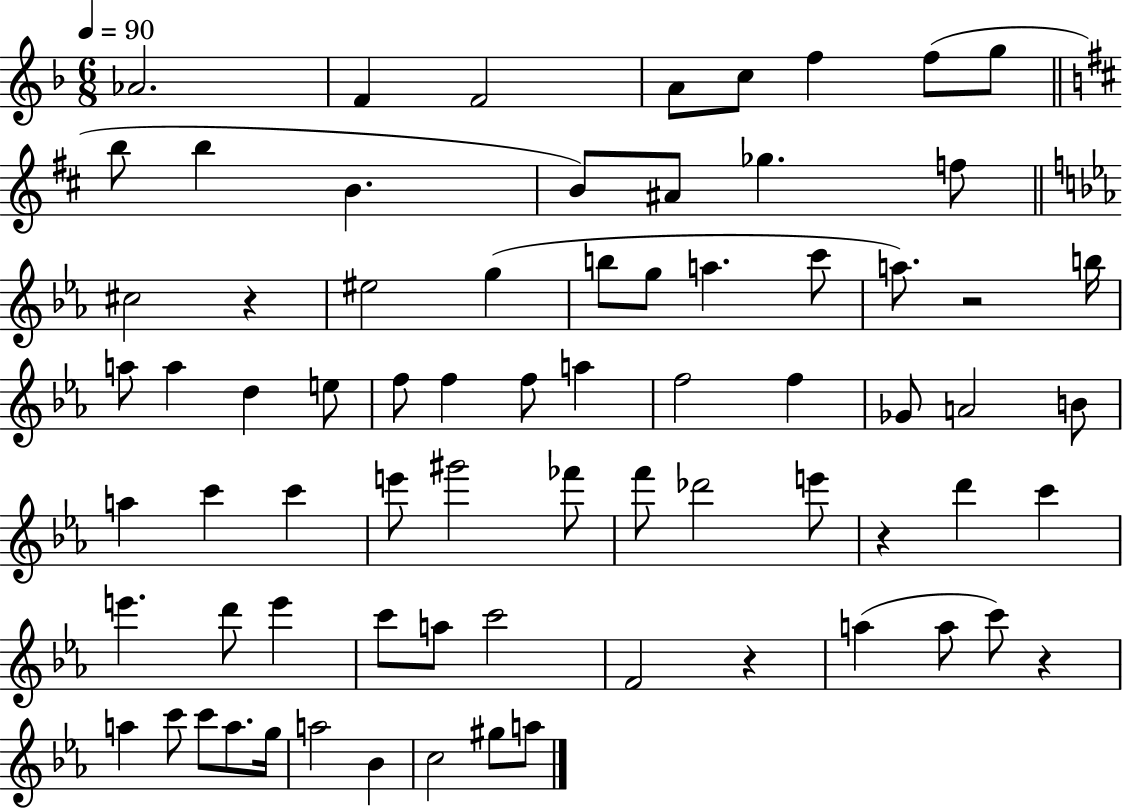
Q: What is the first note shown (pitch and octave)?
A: Ab4